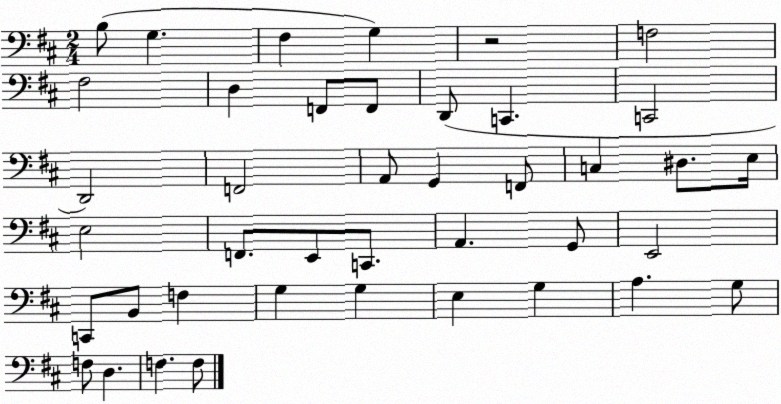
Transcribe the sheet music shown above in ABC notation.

X:1
T:
M:2/4
L:1/8
K:D clef=bass
(B, G,3 | F,2 G,2) | z4 | =F,4 |
F,4 | D,2 =F,, =F,, | (D,, =C,,3 | =C,,4 |
D,,4) | =F,,4 | A,, G,,2 =F,, | =C,2 ^D,3/2 E,/2 |
E,4 | =F,,3/2 E,, =C,,3/2 | A,,3 G,, | E,,4 |
=C,, B,, =F,2 | G,2 G,2 | E,2 G,2 | A,3 G, |
=F, D,3 | =F,3 =F, |]